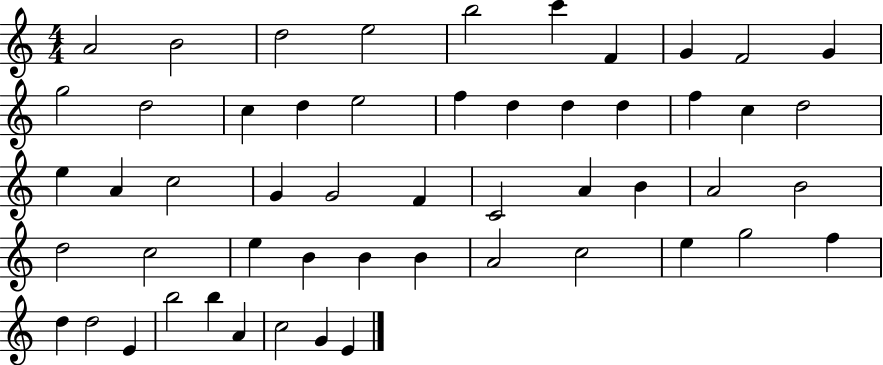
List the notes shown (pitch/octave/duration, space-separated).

A4/h B4/h D5/h E5/h B5/h C6/q F4/q G4/q F4/h G4/q G5/h D5/h C5/q D5/q E5/h F5/q D5/q D5/q D5/q F5/q C5/q D5/h E5/q A4/q C5/h G4/q G4/h F4/q C4/h A4/q B4/q A4/h B4/h D5/h C5/h E5/q B4/q B4/q B4/q A4/h C5/h E5/q G5/h F5/q D5/q D5/h E4/q B5/h B5/q A4/q C5/h G4/q E4/q